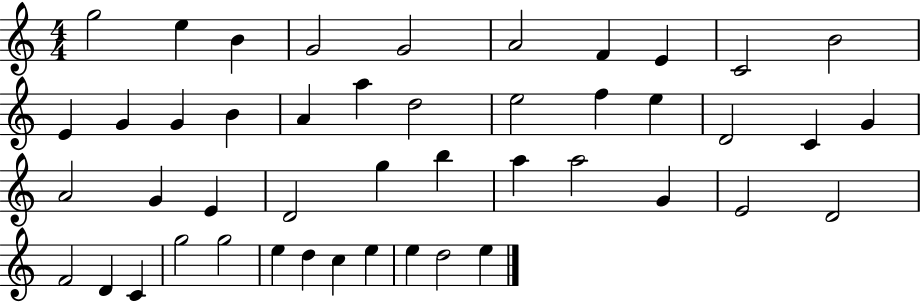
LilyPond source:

{
  \clef treble
  \numericTimeSignature
  \time 4/4
  \key c \major
  g''2 e''4 b'4 | g'2 g'2 | a'2 f'4 e'4 | c'2 b'2 | \break e'4 g'4 g'4 b'4 | a'4 a''4 d''2 | e''2 f''4 e''4 | d'2 c'4 g'4 | \break a'2 g'4 e'4 | d'2 g''4 b''4 | a''4 a''2 g'4 | e'2 d'2 | \break f'2 d'4 c'4 | g''2 g''2 | e''4 d''4 c''4 e''4 | e''4 d''2 e''4 | \break \bar "|."
}